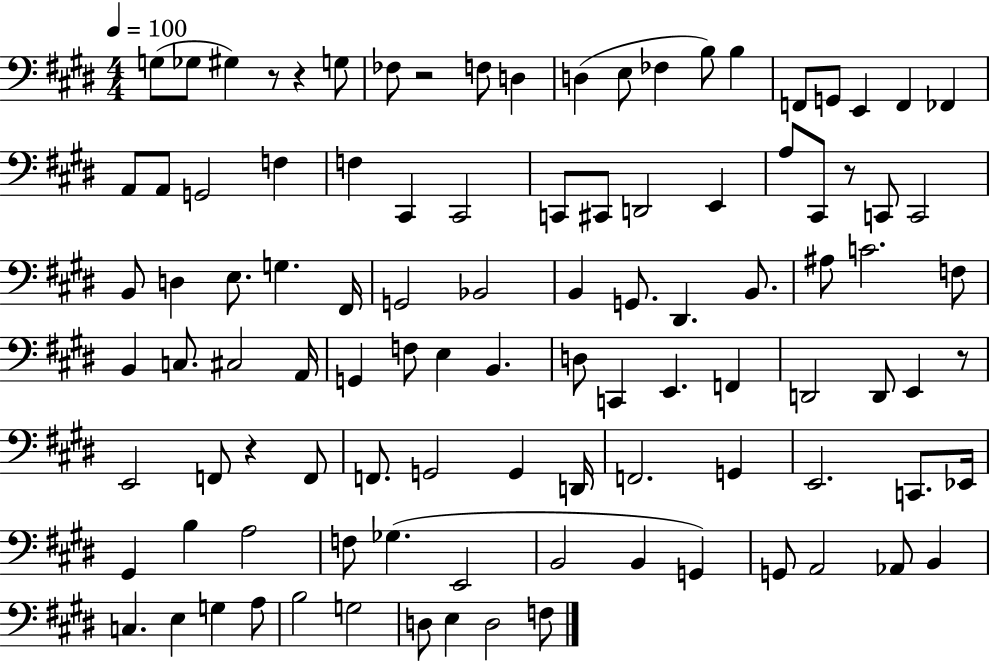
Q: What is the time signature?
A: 4/4